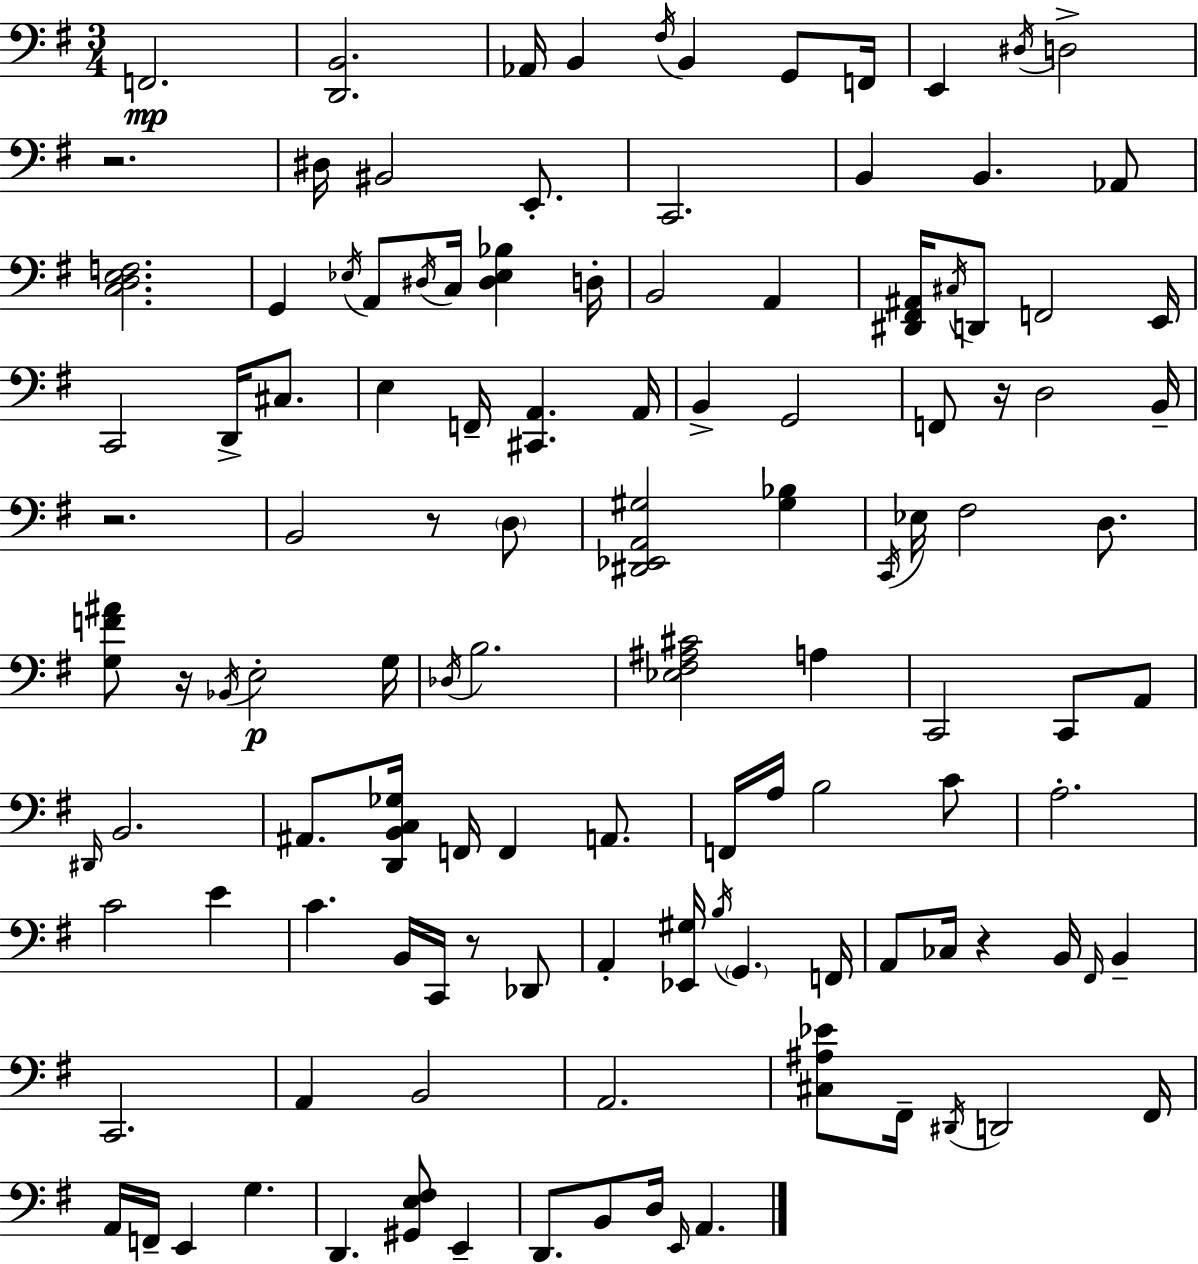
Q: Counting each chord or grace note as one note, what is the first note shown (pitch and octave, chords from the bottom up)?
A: F2